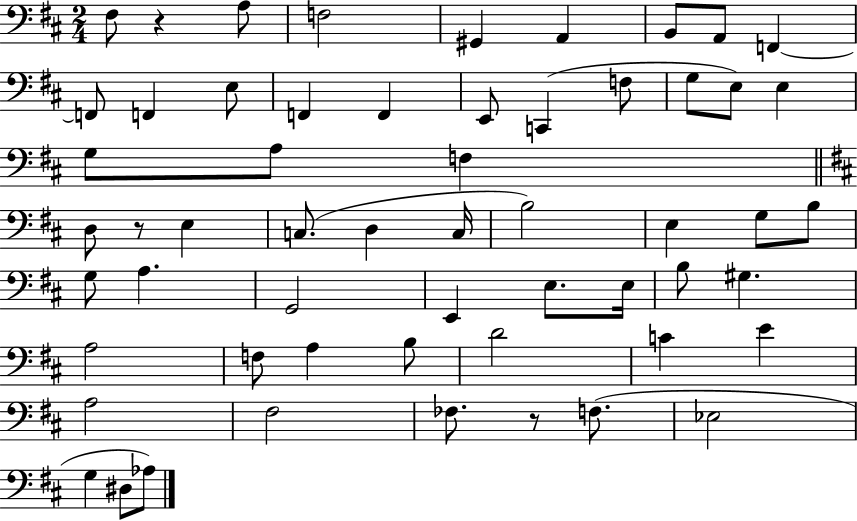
{
  \clef bass
  \numericTimeSignature
  \time 2/4
  \key d \major
  fis8 r4 a8 | f2 | gis,4 a,4 | b,8 a,8 f,4~ | \break f,8 f,4 e8 | f,4 f,4 | e,8 c,4( f8 | g8 e8) e4 | \break g8 a8 f4 | \bar "||" \break \key b \minor d8 r8 e4 | c8.( d4 c16 | b2) | e4 g8 b8 | \break g8 a4. | g,2 | e,4 e8. e16 | b8 gis4. | \break a2 | f8 a4 b8 | d'2 | c'4 e'4 | \break a2 | fis2 | fes8. r8 f8.( | ees2 | \break g4 dis8 aes8) | \bar "|."
}